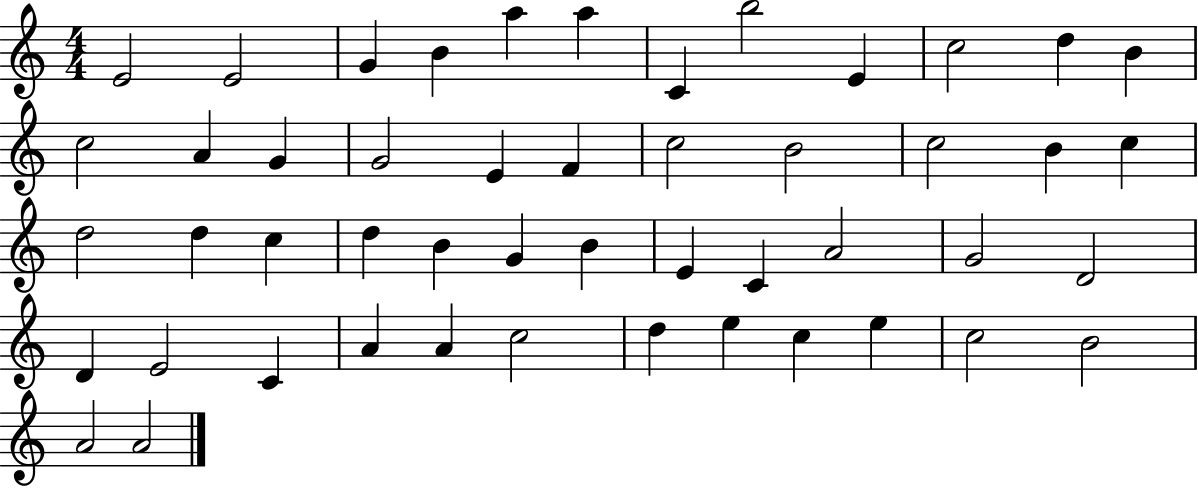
X:1
T:
M:4/4
L:1/8
K:C
E4 E4 | G2 B2 a2 a2 | C2 b4 E2 | c4 d2 B2 |
c4 A2 G2 | G4 E2 F2 | c4 B4 | c4 B2 c2 |
d4 d2 c2 | d2 B2 G2 B2 | E2 C2 A4 | G4 D4 |
D2 E4 C2 | A2 A2 c4 | d2 e2 c2 e2 | c4 B4 |
A4 A4 |]